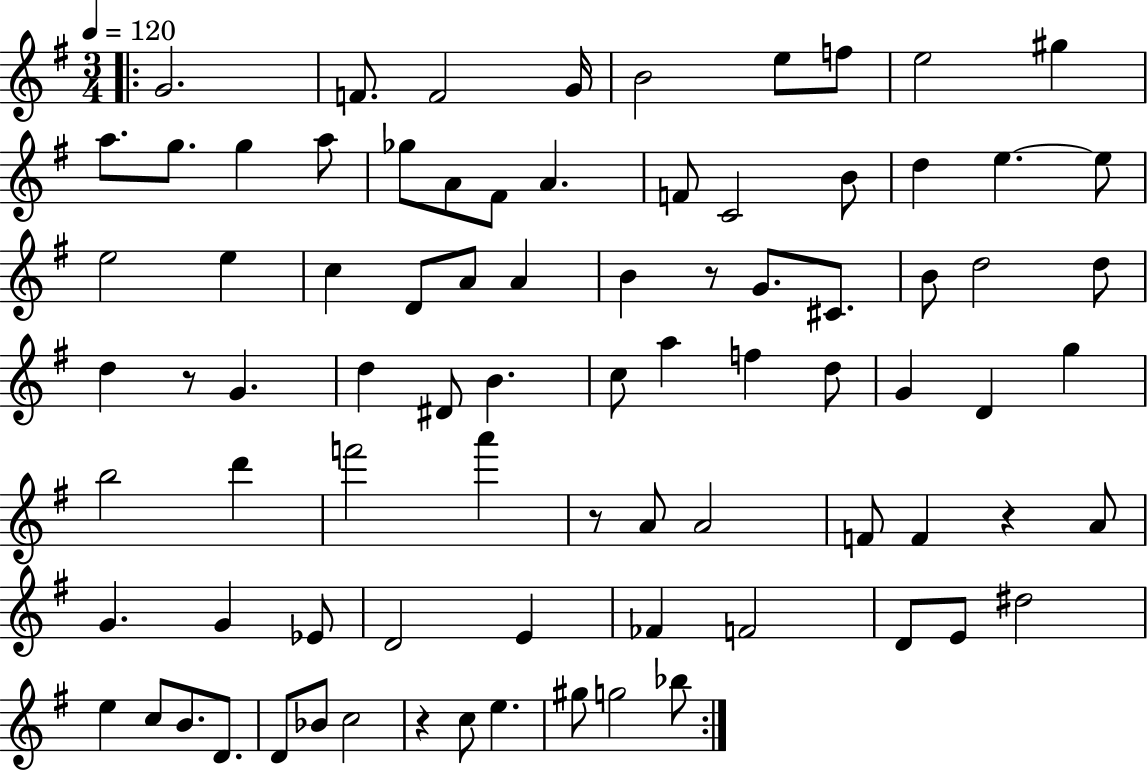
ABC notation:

X:1
T:
M:3/4
L:1/8
Q:1/4=120
K:G
|: G6 | =F3/2 =F4 G/2 | B4 e =f | e4 ^g2 |
a3/2 g3/2 g2 a | _g A F A3 | =F C4 B | d2 e3- e |
e4 e2 | c2 D A A2 | B2 z G3/2 ^C3/2 | B d4 d |
d2 z G3 | d2 ^D B3 | c a2 =f2 d | G2 D2 g2 |
b4 d'2 | =f'4 a'2 | z A A4 | =F =F2 z2 A |
G3 G2 _E | D4 E2 | _F2 =F4 | D E ^d4 |
e2 c B3/2 D3/2 | D _B c4 | z2 c e3 | ^g =g4 _b :|